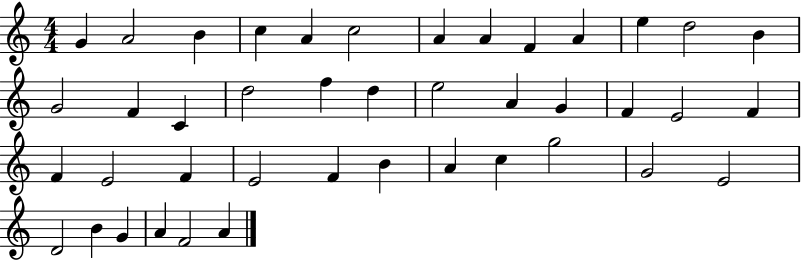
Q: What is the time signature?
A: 4/4